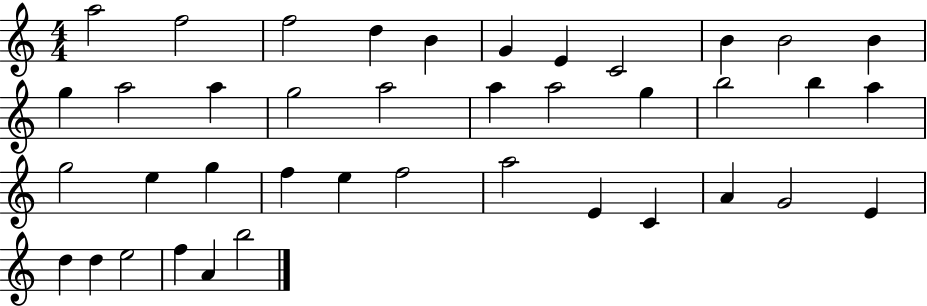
X:1
T:
M:4/4
L:1/8
K:C
a4 f4 | f4 d2 B2 | G2 E2 C4 | B2 B4 B2 |
g2 a4 a2 | g4 a4 | a2 a4 g2 | b4 b2 a2 |
g4 e2 g2 | f2 e2 f4 | a4 E2 C2 | A2 G4 E2 |
d2 d2 e4 | f2 A2 b4 |]